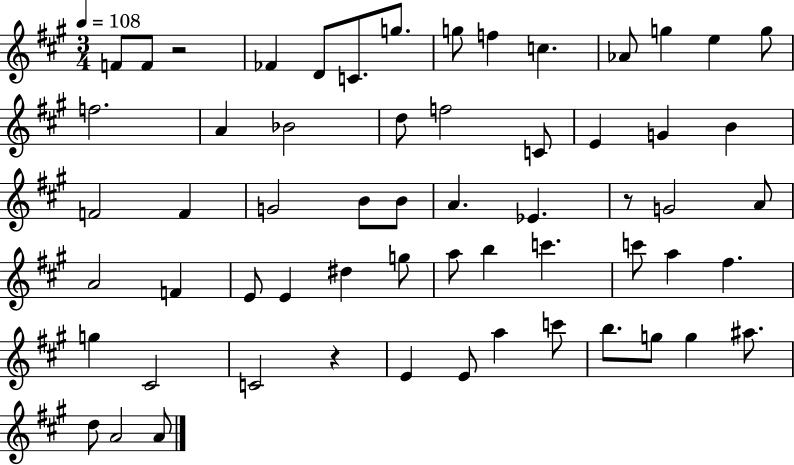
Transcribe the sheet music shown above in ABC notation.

X:1
T:
M:3/4
L:1/8
Q:1/4=108
K:A
=F =F z4 | _F2 D =C3/2 =g3/2 | =g =f2 =c3 | _A =g2 e2 =g |
=f6 | A2 _B4 | d =f4 =C | E2 =G2 B2 |
=F4 =F2 | =G4 B B | A3 _E3 | z =G4 A |
A4 =F2 | E E2 ^d2 =g | a b2 =c'3 | =c' a2 f3 |
=g2 C4 | =C4 z2 | E2 E a2 =c' | b3/2 =g =g2 ^a3/2 |
d A4 A |]